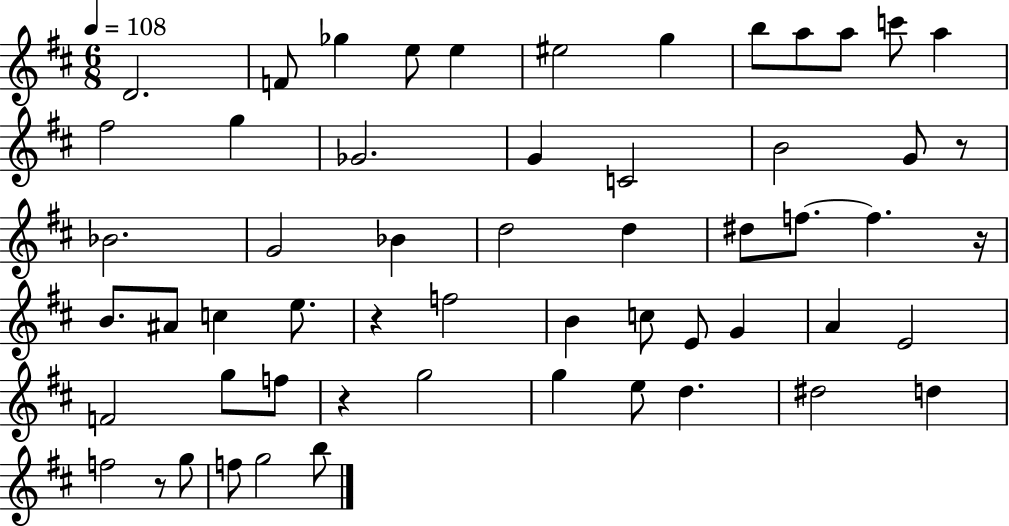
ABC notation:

X:1
T:
M:6/8
L:1/8
Q:1/4=108
K:D
D6 | =F _g2 e e2 | ^e4 g2 | b a a =c' a2 |
f4 g2 | _G6 | G2 =C4 | B4 G z |
_B6 | G4 _B2 | d4 d2 | ^d =f3/2- =f3 z/2 |
B3/2 ^A =c2 e3/2 | z2 =f4 | B2 =c E G2 | A2 E4 |
=F4 g =f | z2 g4 | g2 e d3 | ^d4 =d2 |
=f4 z g | =f g4 b |]